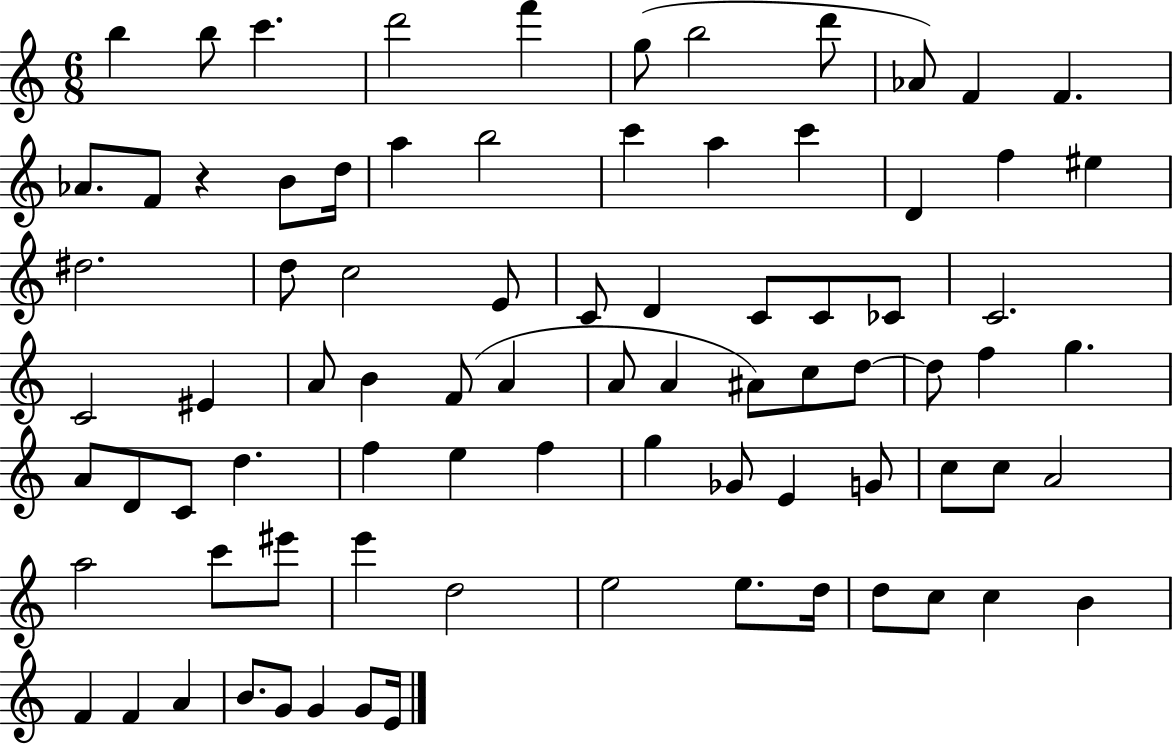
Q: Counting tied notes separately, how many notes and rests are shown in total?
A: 82